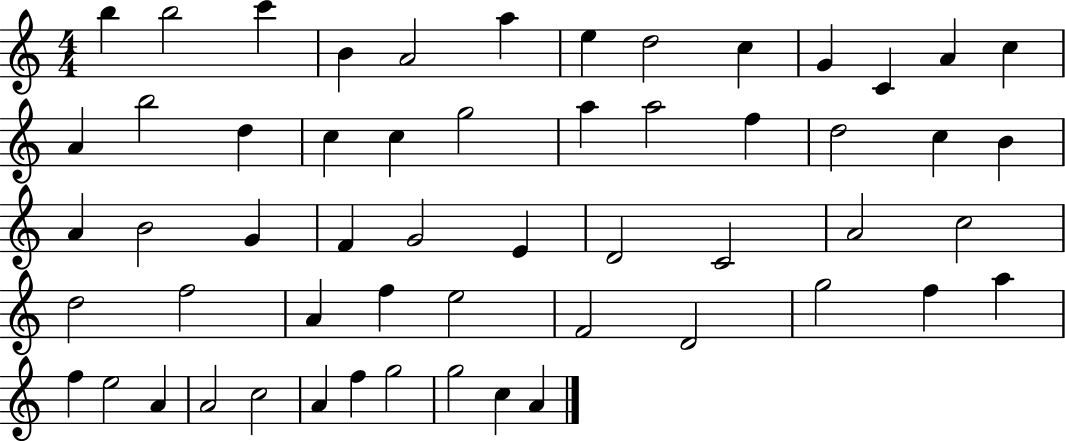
B5/q B5/h C6/q B4/q A4/h A5/q E5/q D5/h C5/q G4/q C4/q A4/q C5/q A4/q B5/h D5/q C5/q C5/q G5/h A5/q A5/h F5/q D5/h C5/q B4/q A4/q B4/h G4/q F4/q G4/h E4/q D4/h C4/h A4/h C5/h D5/h F5/h A4/q F5/q E5/h F4/h D4/h G5/h F5/q A5/q F5/q E5/h A4/q A4/h C5/h A4/q F5/q G5/h G5/h C5/q A4/q